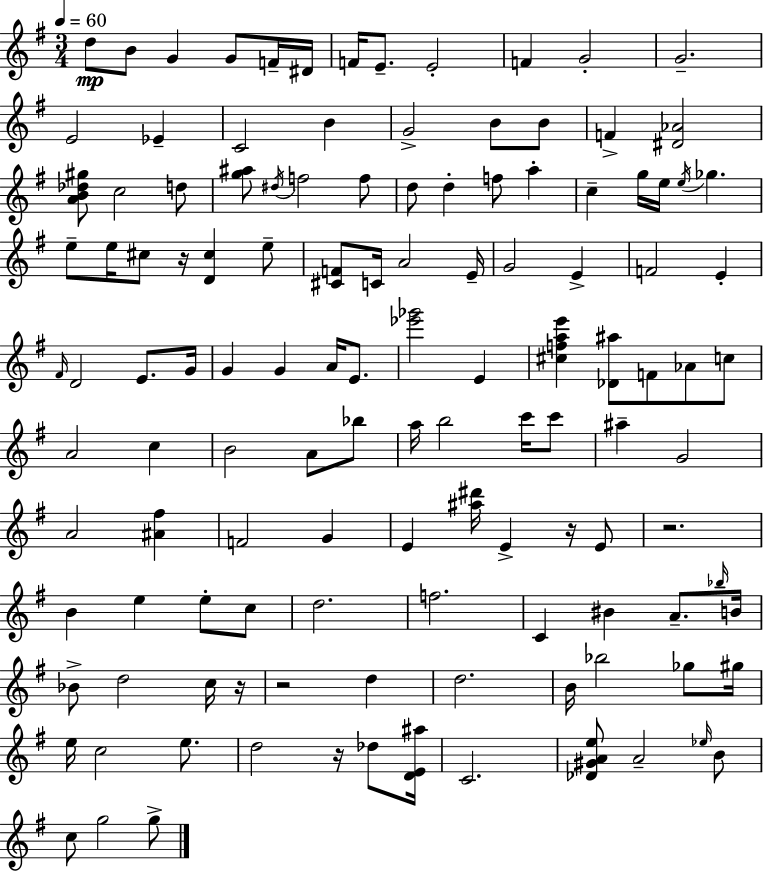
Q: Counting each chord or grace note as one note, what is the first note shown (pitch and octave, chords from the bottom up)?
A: D5